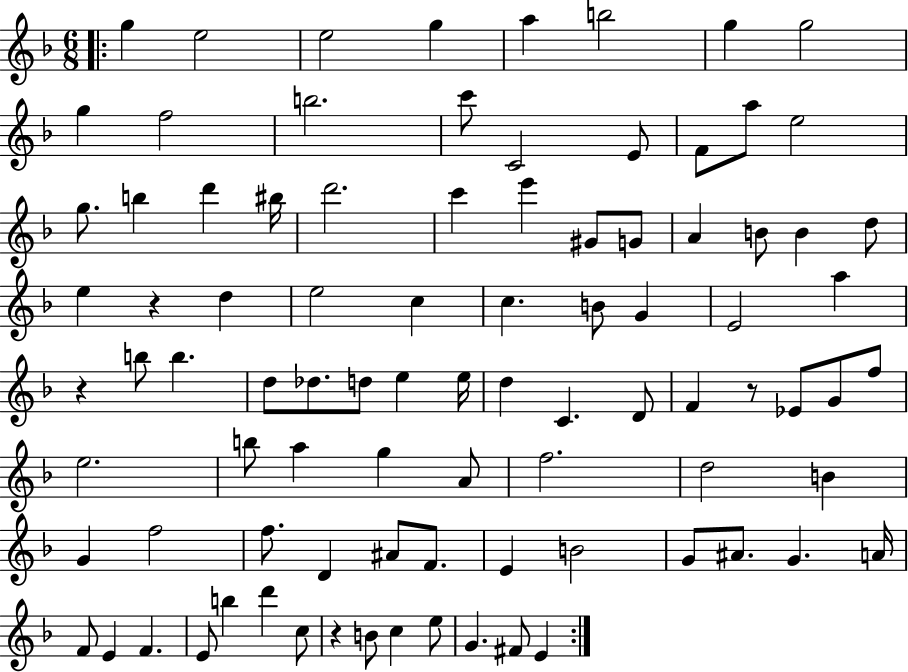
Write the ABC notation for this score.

X:1
T:
M:6/8
L:1/8
K:F
|: g2 e4 | e4 g2 | a2 =b4 | g2 g4 |
g2 f4 | =b6 | c' C4 E | F a e4 |
g3/2 =b2 d'2 ^b/2 | d'6 | c'2 e'2 ^G =G | A2 =B =B2 d |
e2 z2 d2 | e4 c2 | c3 =B G2 | E4 a2 |
z2 =b =b3 | d _d3/2 =d e2 e/2 | d2 C3 D | F2 z _E G f |
e6 | =b a2 g2 A | f6 | d4 =B2 |
G2 f4 | f3/2 D2 ^A F3/2 | E2 =B4 | G ^A3/2 G3 =A/2 |
F E2 F3 | E =b2 d'2 c | z2 =B c2 e | G3 ^F E2 :|